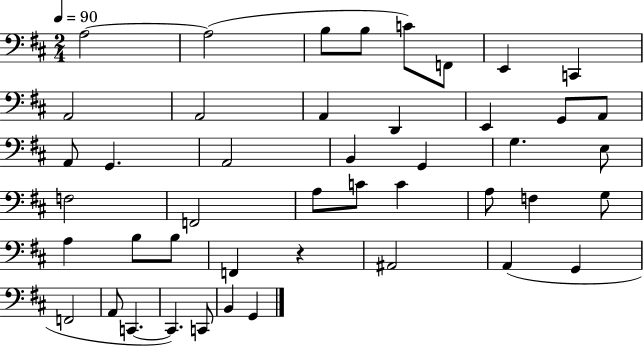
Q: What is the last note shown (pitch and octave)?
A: G2